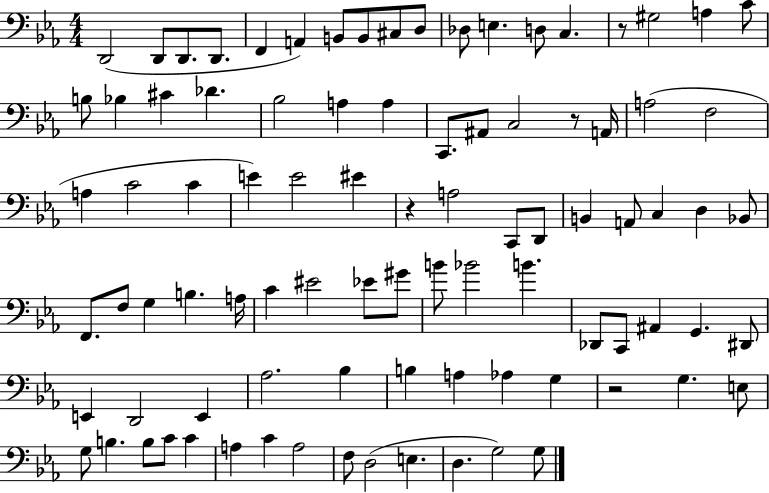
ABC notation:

X:1
T:
M:4/4
L:1/8
K:Eb clef=bass
(D,,4 D,, D,,3/2 D,,3/2 | F,,2 =A,,2) =B,, =B,, ^C, D, | _D, =E,3 =D, C,3 | z ^G,4 =A,2 C |
=B, _B,2 ^C2 _D3 | B,4 =A,2 =A,2 | C,,3/2 ^A,, C,4 z =A,,/2 | (=A,4 F,4 |
=A,2 C4 C2 | =E2) =E4 ^E2 | z2 =A,4 C,, D,, | =B,,2 =A,, C,2 D,2 _B,, |
F,,3/2 F, G,2 =B,3 =A,/2 | C2 ^E4 _E ^G | =B _B4 =B3 | _D,, C,, ^A,,2 G,,3 ^D,, |
=E,,2 D,,4 =E,,2 | A,6 B,2 | =B,2 =A,2 _A,2 G,2 | z4 G,3 =E, |
G, =B,3 =B, C C2 | =A,2 C2 =A,4 | F, (D,4 =E,3 | D,3 G,4) G, |]